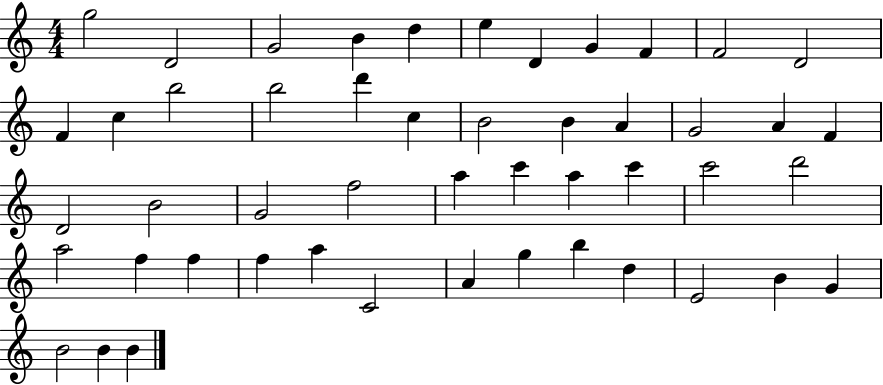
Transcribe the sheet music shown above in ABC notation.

X:1
T:
M:4/4
L:1/8
K:C
g4 D4 | G4 B2 d2 | e2 D2 G2 F2 | F4 D4 |
F2 c2 b4 | b4 d'2 c2 | B4 B2 A2 | G4 A2 F2 |
D4 B4 | G4 f4 | a2 c'2 a2 c'2 | c'4 d'4 |
a4 f2 f2 | f2 a2 C4 | A2 g2 b2 d2 | E4 B2 G2 |
B4 B2 B2 |]